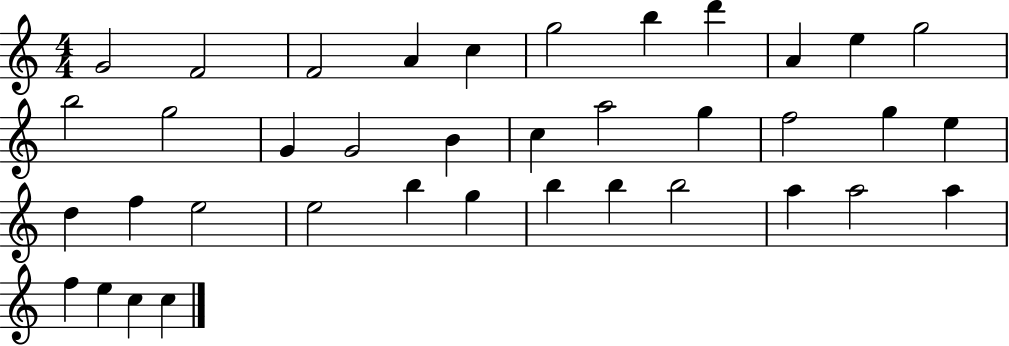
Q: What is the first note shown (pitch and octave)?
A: G4